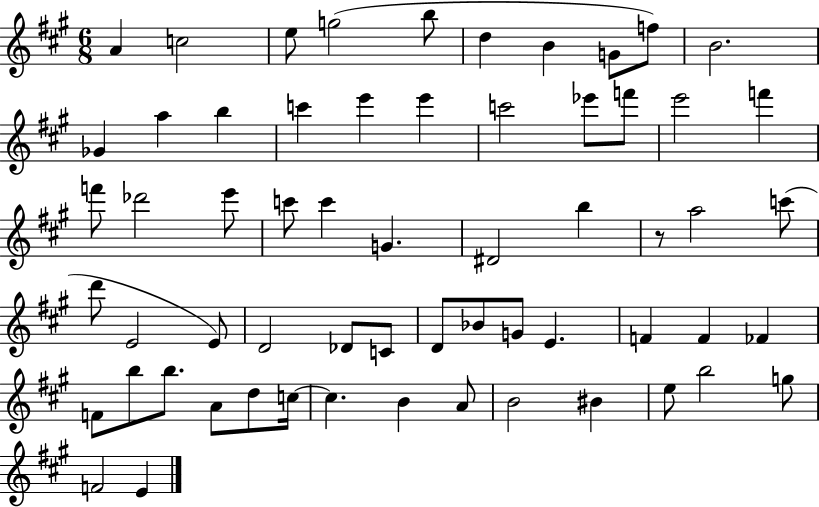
X:1
T:
M:6/8
L:1/8
K:A
A2 =c4 | e (=g4 b | d2 B2 =G =f) | B6 |
_G2 a2 b2 | =c'2 e'2 e'2 | =c'4 _e' =f' | e'4 =f'2 |
=f' _d'4 e' | =c' =c'2 =G3 | ^D4 b2 | z a4 (=c' |
d' E4 E) | D4 _D =C | D _B =G E3 | =F2 =F2 _F2 |
=F b b3/2 A d =c/2- | =c3 B2 A | B4 ^B2 | e b4 =g |
=F4 E2 |]